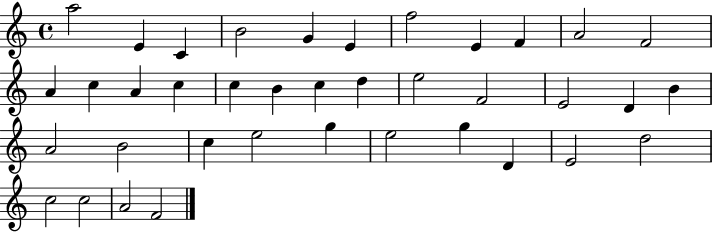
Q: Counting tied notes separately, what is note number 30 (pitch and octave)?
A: E5